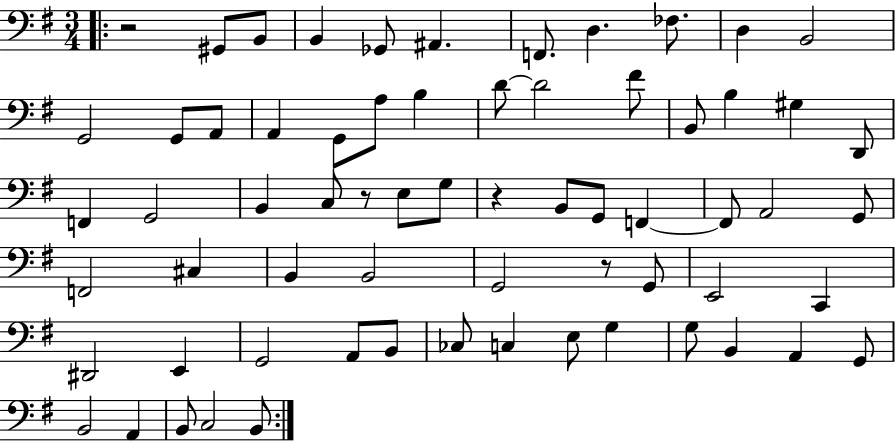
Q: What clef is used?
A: bass